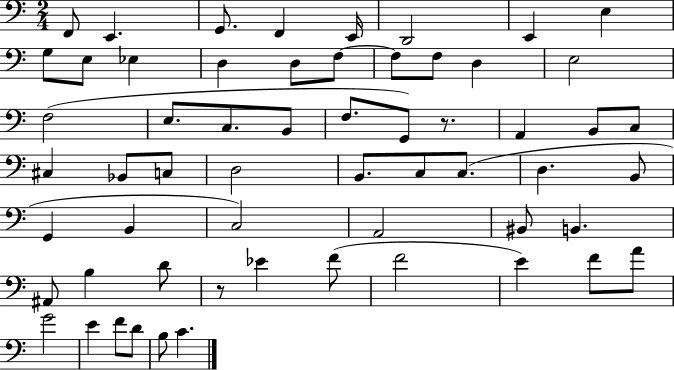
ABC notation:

X:1
T:
M:2/4
L:1/8
K:C clef=bass
F,, E,,3 | G,,3/2 F,,2 E,,/2 | D,,4 | E,,2 E,2 |
G, E, _E,2 | D,2 D, F,- | F, F, D,2 | E,4 |
(F,4 | E,3/2 C,3/2 B,, | F,3/2 G,,) z3/2 | A,,2 B,, C, |
^C,2 _B,, =C, | D,4 | B,,3/2 C, (C,3/2 | D,3 B,, |
G,,2 B,,2 | C,4) | A,,4 | ^B,, =B,,3 |
^A,, B,2 D | z _E2 (F | F4 | E2) F A |
G4 | E2 F D | B, C3 |]